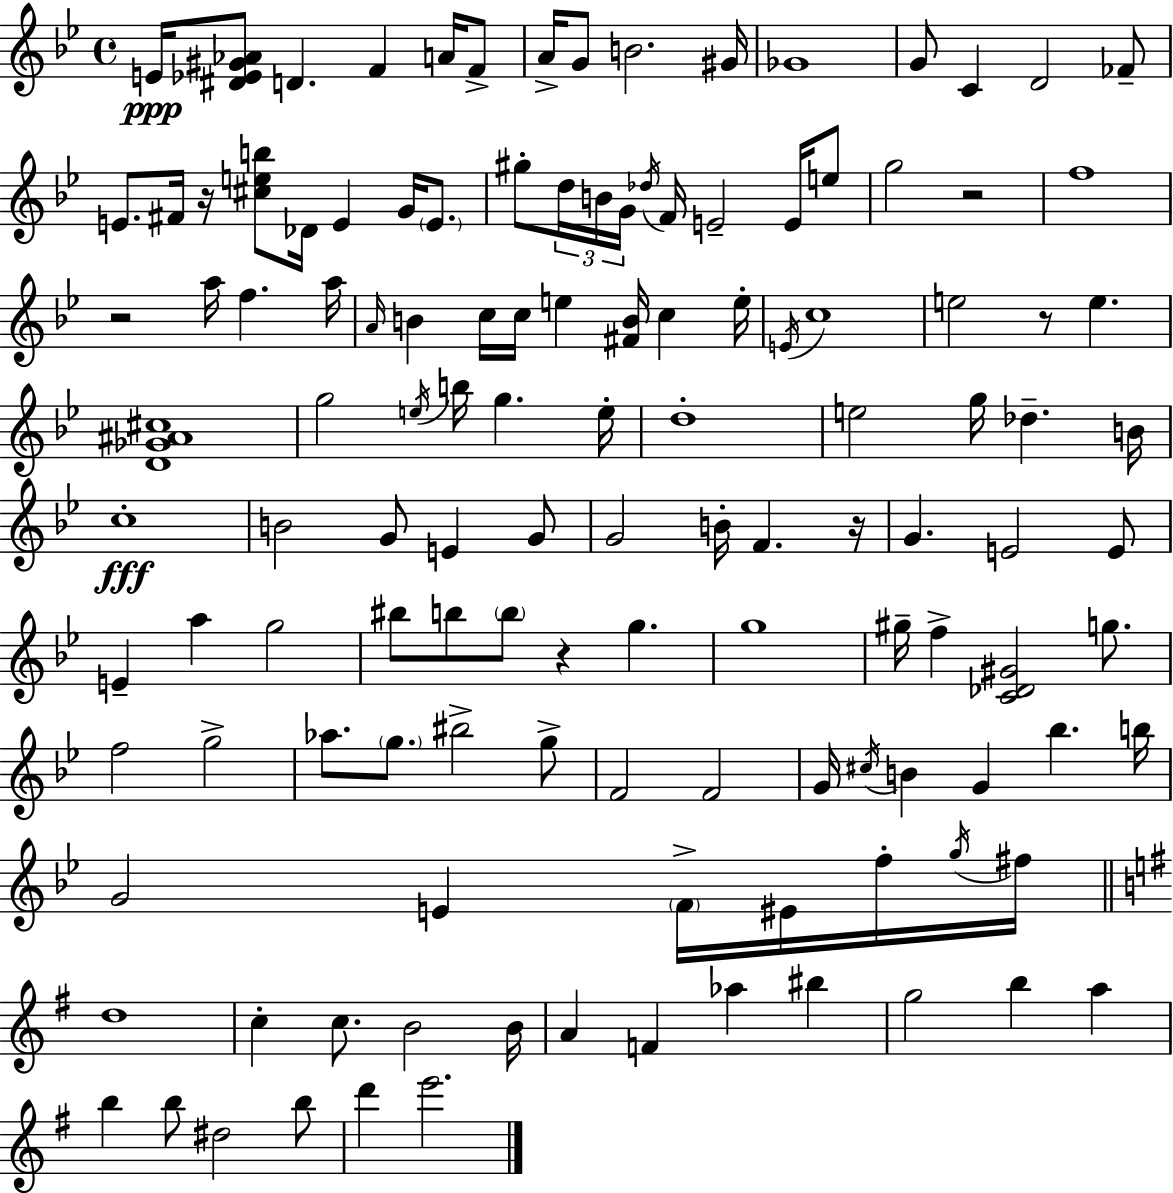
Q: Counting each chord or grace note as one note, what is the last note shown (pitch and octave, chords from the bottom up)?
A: E6